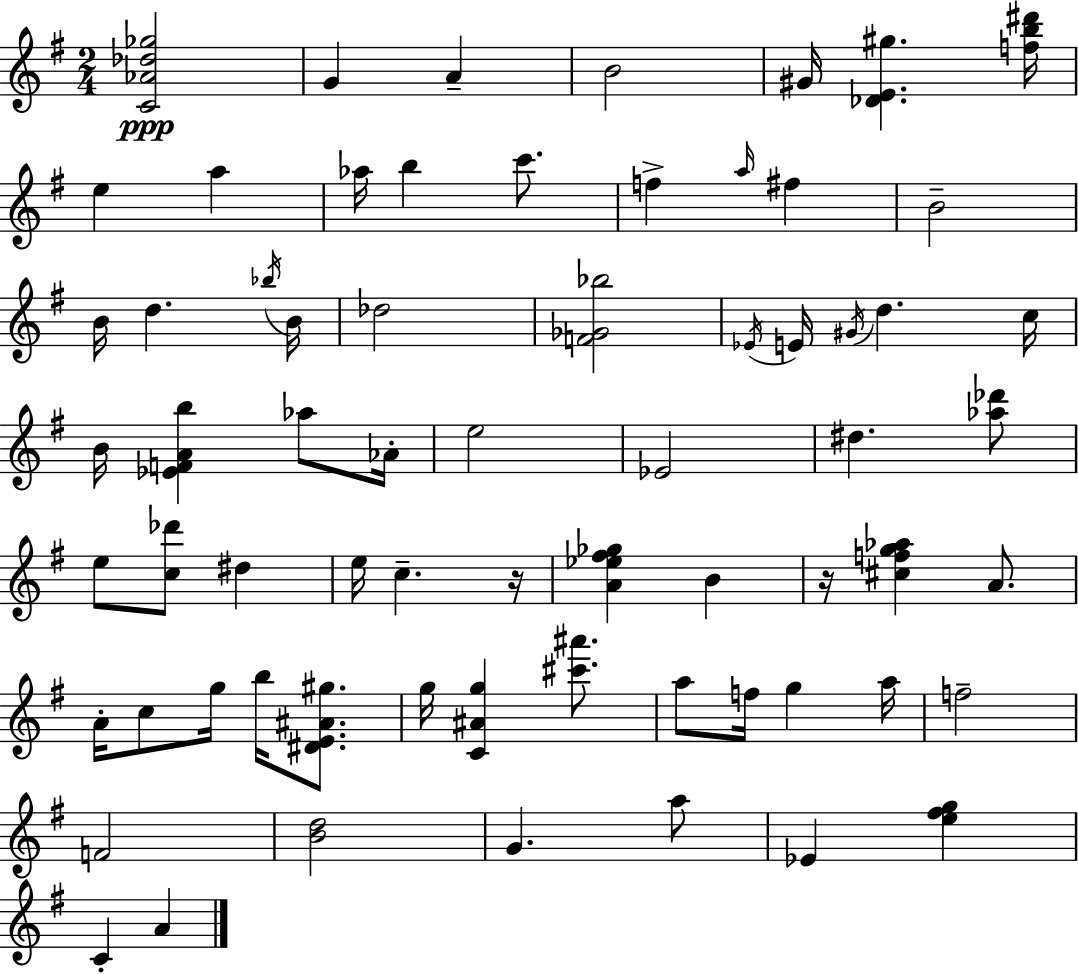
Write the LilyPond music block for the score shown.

{
  \clef treble
  \numericTimeSignature
  \time 2/4
  \key e \minor
  <c' aes' des'' ges''>2\ppp | g'4 a'4-- | b'2 | gis'16 <des' e' gis''>4. <f'' b'' dis'''>16 | \break e''4 a''4 | aes''16 b''4 c'''8. | f''4-> \grace { a''16 } fis''4 | b'2-- | \break b'16 d''4. \acciaccatura { bes''16 } b'16 | des''2 | <f' ges' bes''>2 | \acciaccatura { ees'16 } e'16 \acciaccatura { gis'16 } d''4. c''16 | \break b'16 <ees' f' a' b''>4 aes''8 aes'16-. | e''2 | ees'2 | dis''4. <aes'' des'''>8 | \break e''8 <c'' des'''>8 dis''4 | e''16 c''4.-- r16 | <a' ees'' fis'' ges''>4 b'4 | r16 <cis'' f'' g'' aes''>4 a'8. | \break a'16-. c''8 g''16 b''16 <dis' e' ais' gis''>8. | g''16 <c' ais' g''>4 <cis''' ais'''>8. | a''8 f''16 g''4 a''16 | f''2-- | \break f'2 | <b' d''>2 | g'4. a''8 | ees'4 <e'' fis'' g''>4 | \break c'4-. a'4 | \bar "|."
}